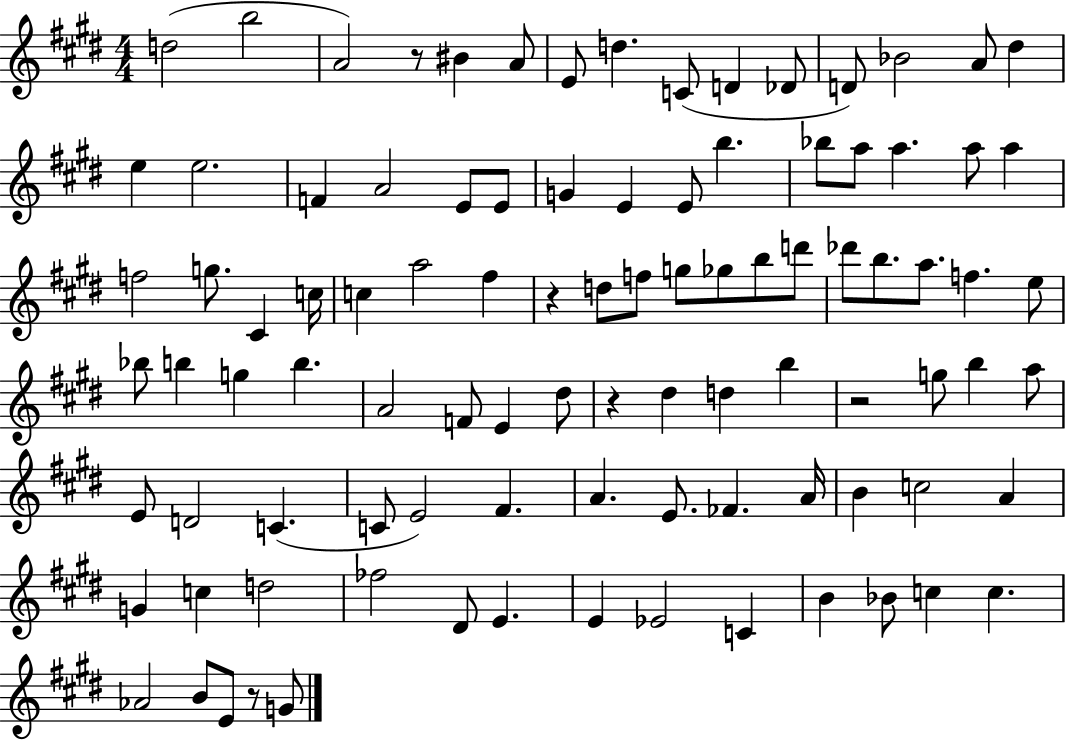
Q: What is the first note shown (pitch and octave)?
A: D5